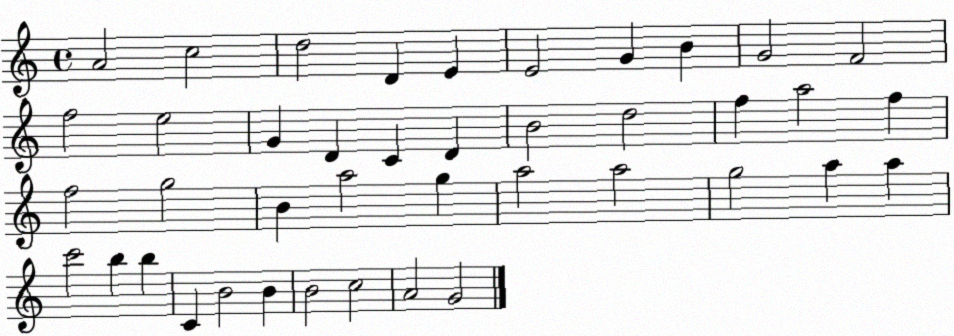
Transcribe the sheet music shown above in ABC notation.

X:1
T:
M:C
L:1/8
K:C
A4 c4 | d4 D2 E2 | E4 G2 B2 | G4 F4 |
f4 e4 | G2 D2 C2 D2 | B4 d4 | f2 a4 f2 |
f4 g4 | B2 a4 g2 | a4 a4 | g4 a2 a2 |
c'4 b2 b2 | C2 B4 B2 | B4 c4 | A4 G4 |]